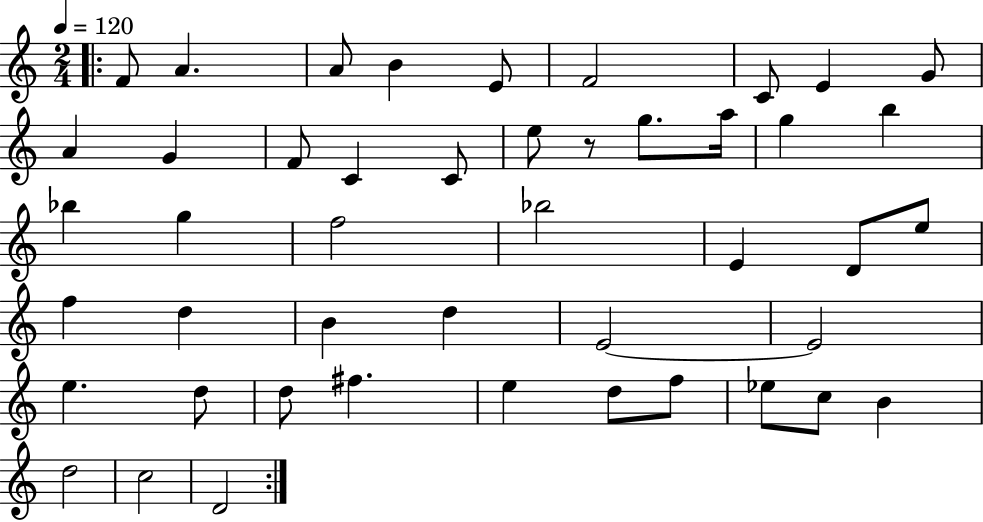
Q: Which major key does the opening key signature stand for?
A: C major